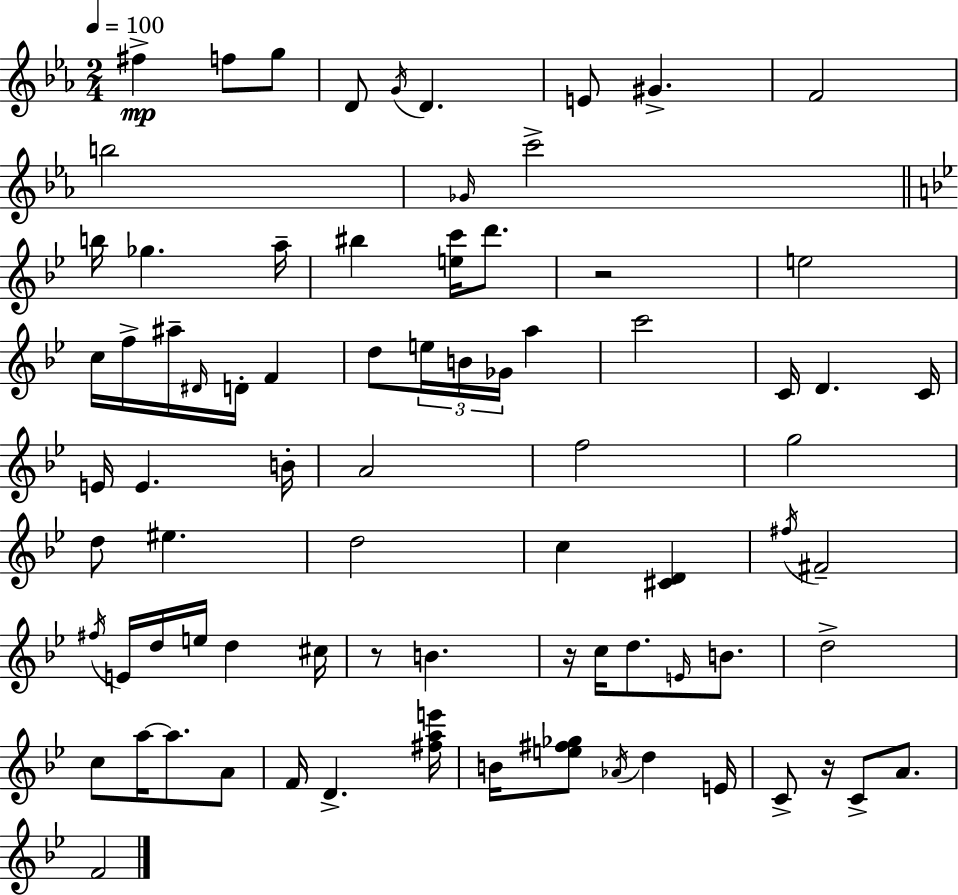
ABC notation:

X:1
T:
M:2/4
L:1/8
Q:1/4=100
K:Cm
!mp!!accent!^f2 =f g | D {/G/2} D3 | =E !accent!^G3 | F4 |
=b4 | {_G/2} !accent!c'4 ||
K:Bb
=b/2 _g3 !tenuto!a/2 | ^b2 [=ec']/2 d'3/2 | z4 | =e4 |
c/2 !accent!f/2 !tenuto!^a/2 {^D/2} .=D/2 F2 | d (3=e/2 =B/2 _G/2 a2 | c'4 | C/2 D3 C/2 |
=E/2 =E3 .=B/2 | A4 | f4 | g4 |
d ^e3 | d4 | c2 [^CD]2 | {/^f/2} !tenuto!^F4 |
{/^f/2} =E/2 d/2 =e/2 d2 ^c/2 | z =B3 | z/2 c/2 d3/2 {=E/2} =B3/2 | !accent!d4 |
c a/2- a3/2 A | F/2 !accent!D3 [^fa=e']/2 | =B/2 [=e^f_g] {/_A/2} d2 =E/2 | !accent!C z/2 !accent!C A3/2 |
F4 |]